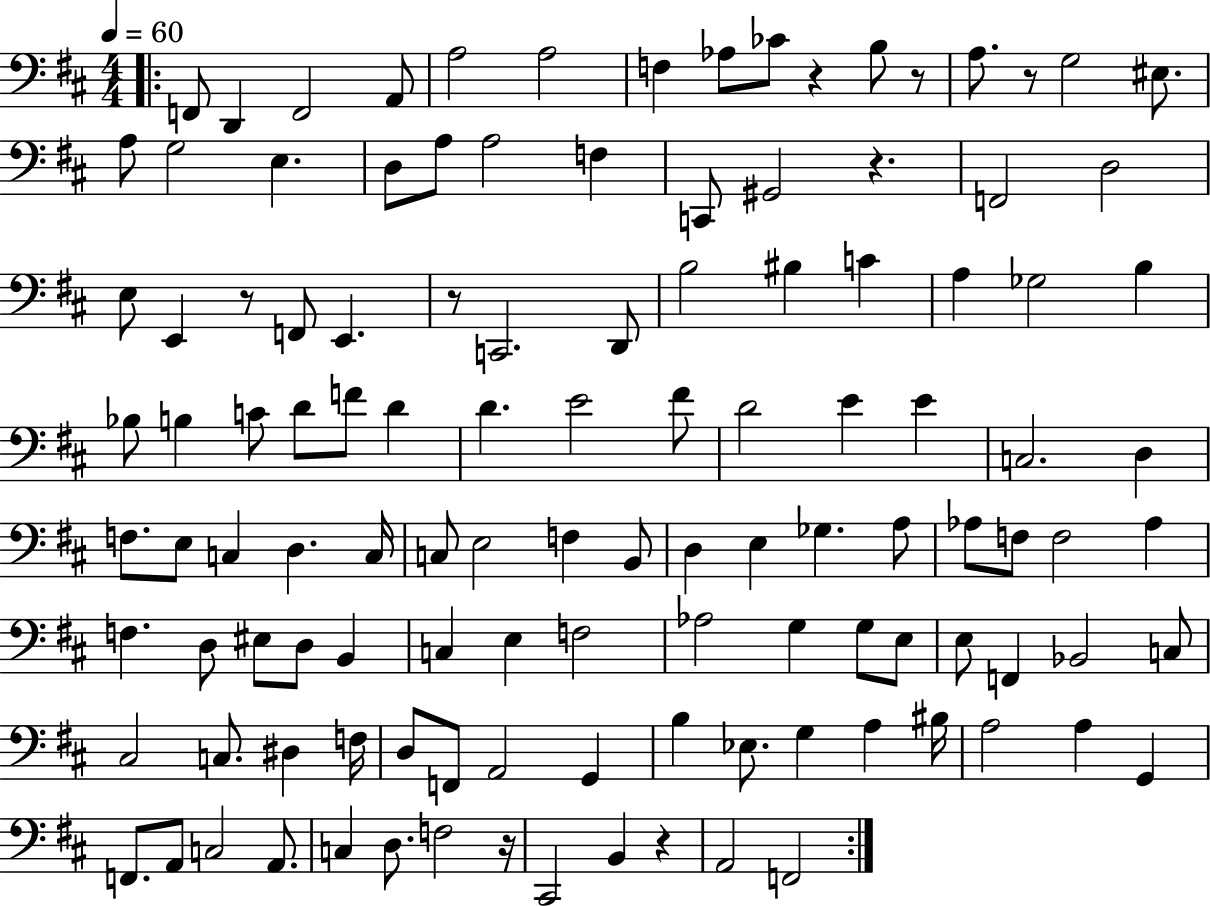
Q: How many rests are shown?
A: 8